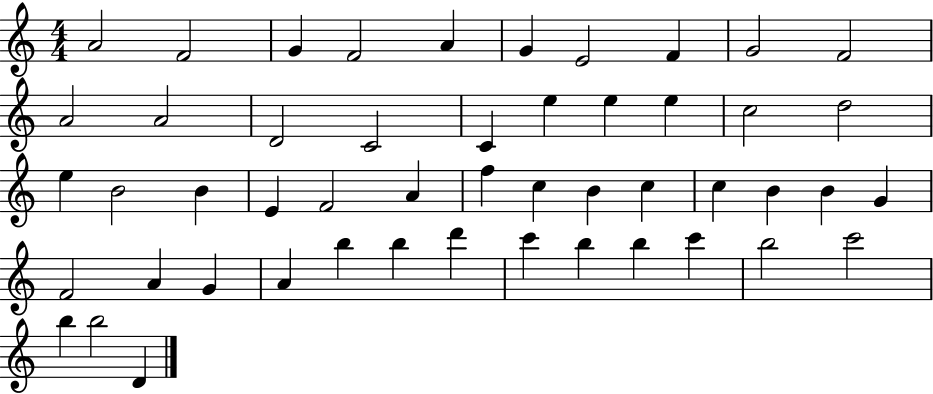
{
  \clef treble
  \numericTimeSignature
  \time 4/4
  \key c \major
  a'2 f'2 | g'4 f'2 a'4 | g'4 e'2 f'4 | g'2 f'2 | \break a'2 a'2 | d'2 c'2 | c'4 e''4 e''4 e''4 | c''2 d''2 | \break e''4 b'2 b'4 | e'4 f'2 a'4 | f''4 c''4 b'4 c''4 | c''4 b'4 b'4 g'4 | \break f'2 a'4 g'4 | a'4 b''4 b''4 d'''4 | c'''4 b''4 b''4 c'''4 | b''2 c'''2 | \break b''4 b''2 d'4 | \bar "|."
}